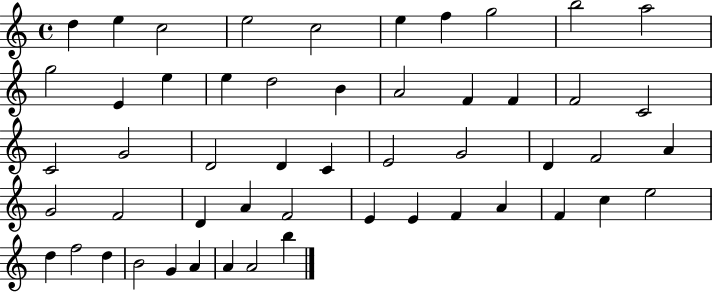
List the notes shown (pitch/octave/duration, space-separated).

D5/q E5/q C5/h E5/h C5/h E5/q F5/q G5/h B5/h A5/h G5/h E4/q E5/q E5/q D5/h B4/q A4/h F4/q F4/q F4/h C4/h C4/h G4/h D4/h D4/q C4/q E4/h G4/h D4/q F4/h A4/q G4/h F4/h D4/q A4/q F4/h E4/q E4/q F4/q A4/q F4/q C5/q E5/h D5/q F5/h D5/q B4/h G4/q A4/q A4/q A4/h B5/q